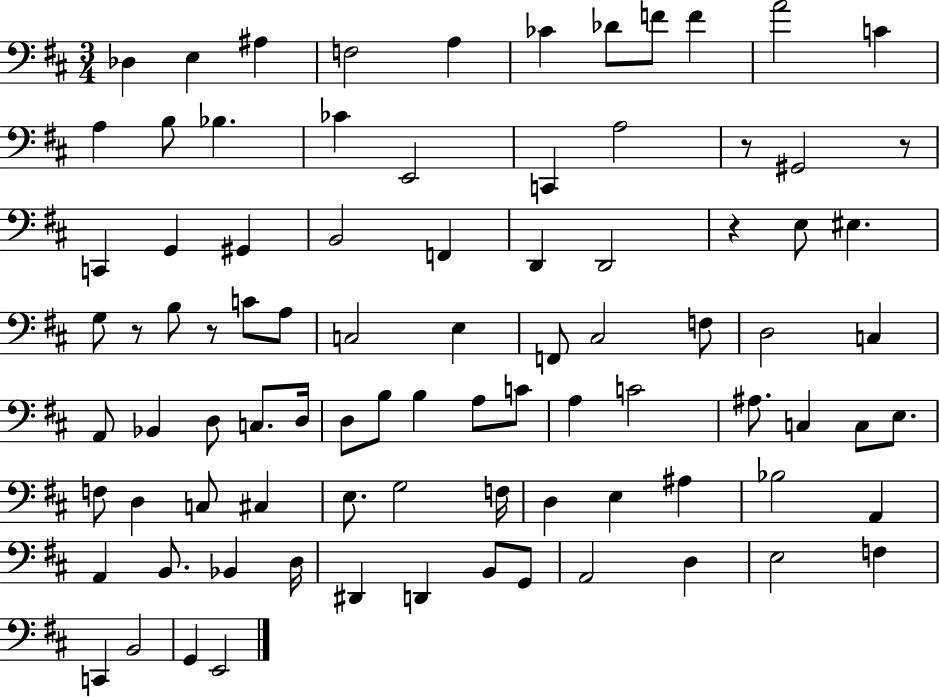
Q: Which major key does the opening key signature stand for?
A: D major